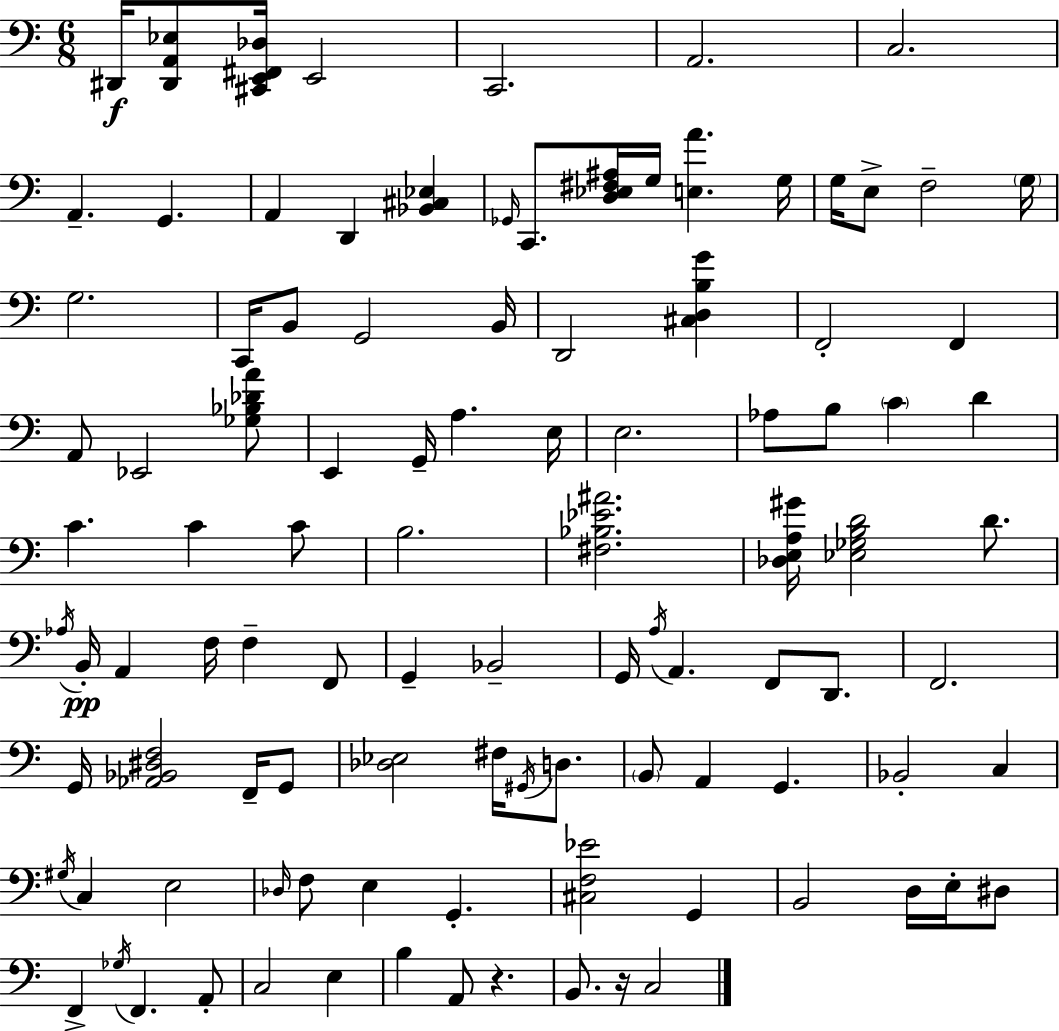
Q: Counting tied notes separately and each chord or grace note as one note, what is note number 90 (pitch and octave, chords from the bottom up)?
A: E3